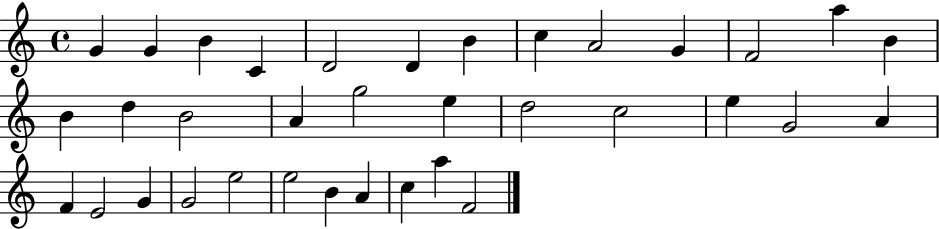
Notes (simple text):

G4/q G4/q B4/q C4/q D4/h D4/q B4/q C5/q A4/h G4/q F4/h A5/q B4/q B4/q D5/q B4/h A4/q G5/h E5/q D5/h C5/h E5/q G4/h A4/q F4/q E4/h G4/q G4/h E5/h E5/h B4/q A4/q C5/q A5/q F4/h